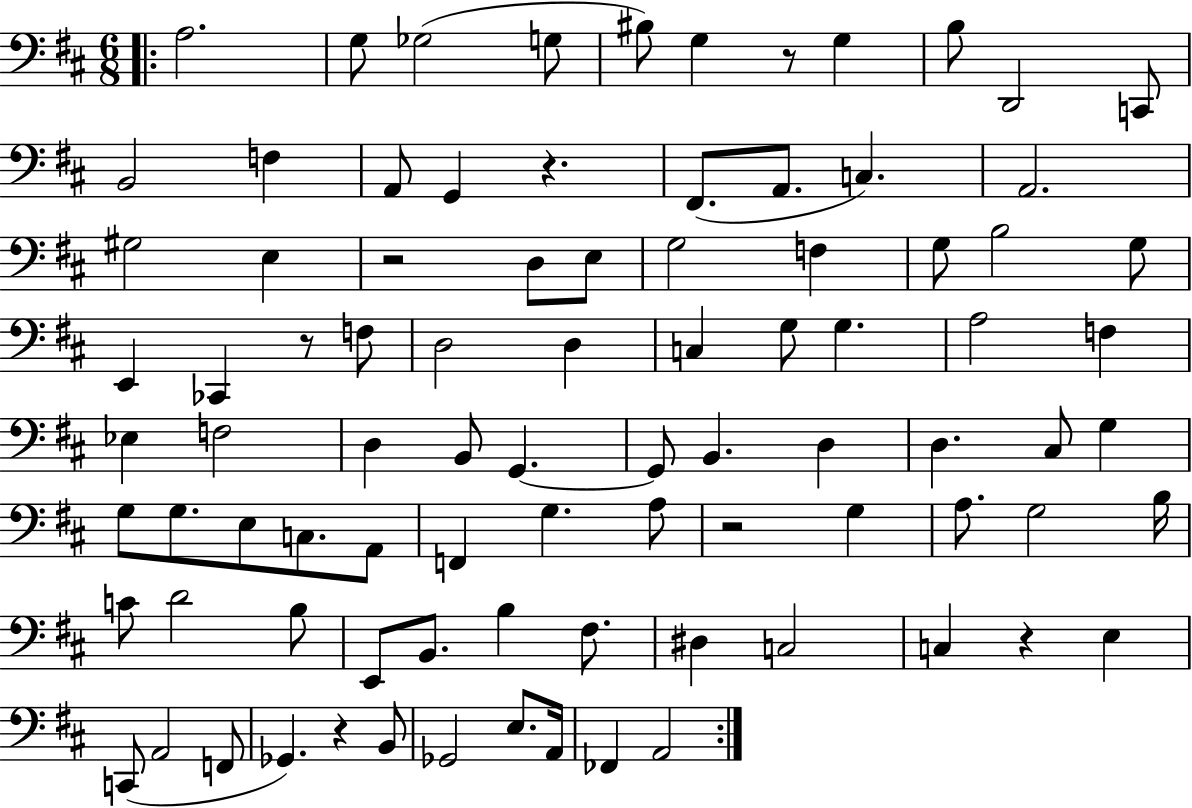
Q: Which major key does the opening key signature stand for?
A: D major